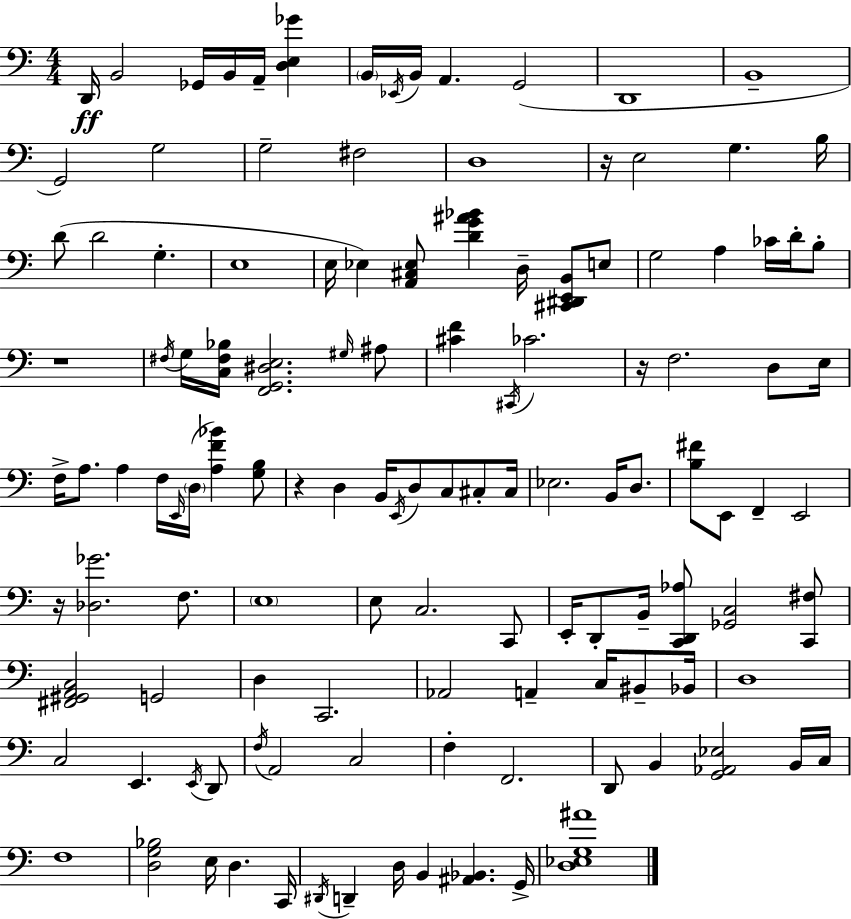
D2/s B2/h Gb2/s B2/s A2/s [D3,E3,Gb4]/q B2/s {Eb2/s} B2/s A2/q. G2/h D2/w B2/w G2/h G3/h G3/h F#3/h D3/w R/s E3/h G3/q. B3/s D4/e D4/h G3/q. E3/w E3/s Eb3/q [A2,C#3,Eb3]/e [D4,G4,A#4,Bb4]/q D3/s [C#2,D#2,E2,B2]/e E3/e G3/h A3/q Cb4/s D4/s B3/e R/w {F#3/s} G3/s [C3,F#3,Bb3]/s [F2,G2,D#3,E3]/h. {G#3/s} A#3/e [C#4,F4]/q {C#2/s} Cb4/h. R/s F3/h. D3/e E3/s F3/s A3/e. A3/q F3/s {E2/s} D3/s [A3,F4,Bb4]/q [G3,B3]/e R/q D3/q B2/s {E2/s} D3/e C3/e C#3/e C#3/s Eb3/h. B2/s D3/e. [B3,F#4]/e E2/e F2/q E2/h R/s [Db3,Gb4]/h. F3/e. E3/w E3/e C3/h. C2/e E2/s D2/e B2/s [C2,D2,Ab3]/e [Gb2,C3]/h [C2,F#3]/e [F#2,G#2,A2,C3]/h G2/h D3/q C2/h. Ab2/h A2/q C3/s B#2/e Bb2/s D3/w C3/h E2/q. {E2/s} D2/e {F3/s} A2/h C3/h F3/q F2/h. D2/e B2/q [G2,Ab2,Eb3]/h B2/s C3/s F3/w [D3,G3,Bb3]/h E3/s D3/q. C2/s {D#2/s} D2/q D3/s B2/q [A#2,Bb2]/q. G2/s [D3,Eb3,G3,A#4]/w